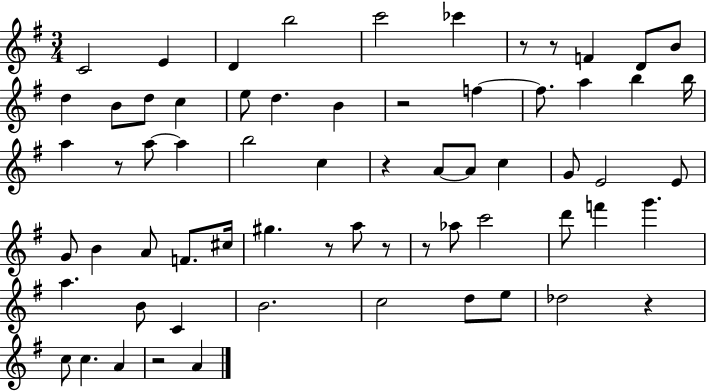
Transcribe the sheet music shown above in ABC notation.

X:1
T:
M:3/4
L:1/8
K:G
C4 E2 | D2 b4 | c'4 _c'2 | z z =F2 D B |
d2 B d c2 | e d3 B2 | z4 =f2- | =f3/2 a2 b2 b/2 |
a2 z a- a2 | b4 c2 | z2 A- A c2 | G E4 E |
G B2 A =F3/2 ^c/2 | ^g3 z a z | z _a c'4 | d' =f'2 g'3 |
a3 B C2 | B6 | c4 d e | _d4 z2 |
c c3 A2 | z4 A2 |]